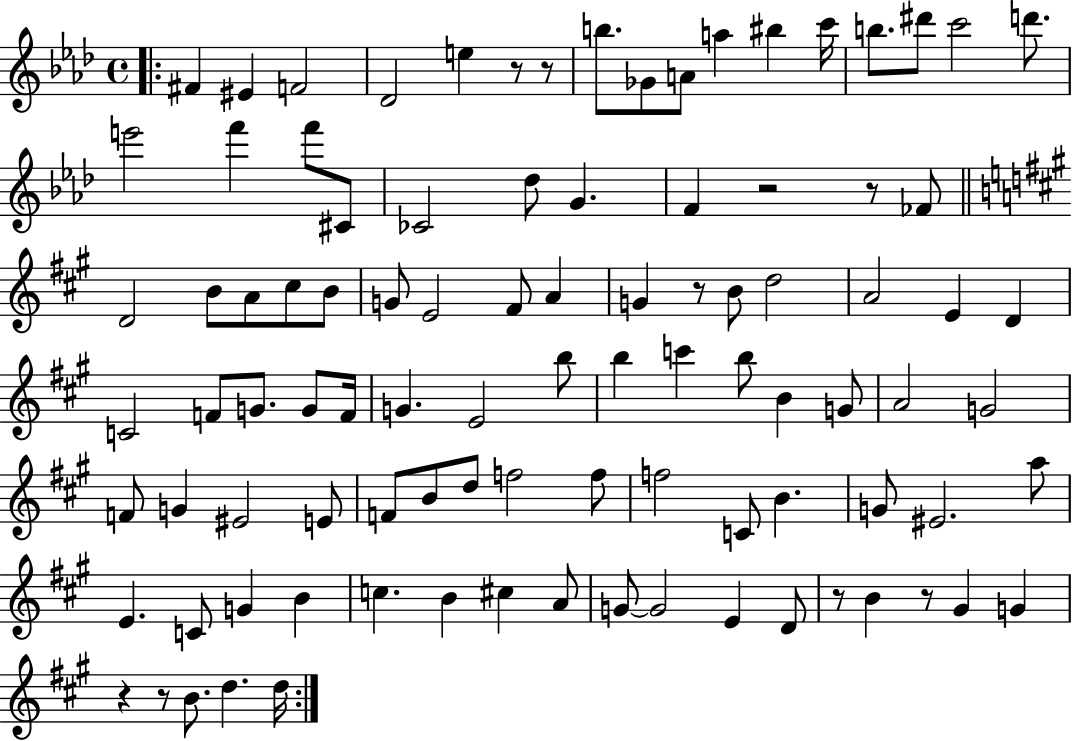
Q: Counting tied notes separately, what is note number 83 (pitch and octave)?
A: G#4